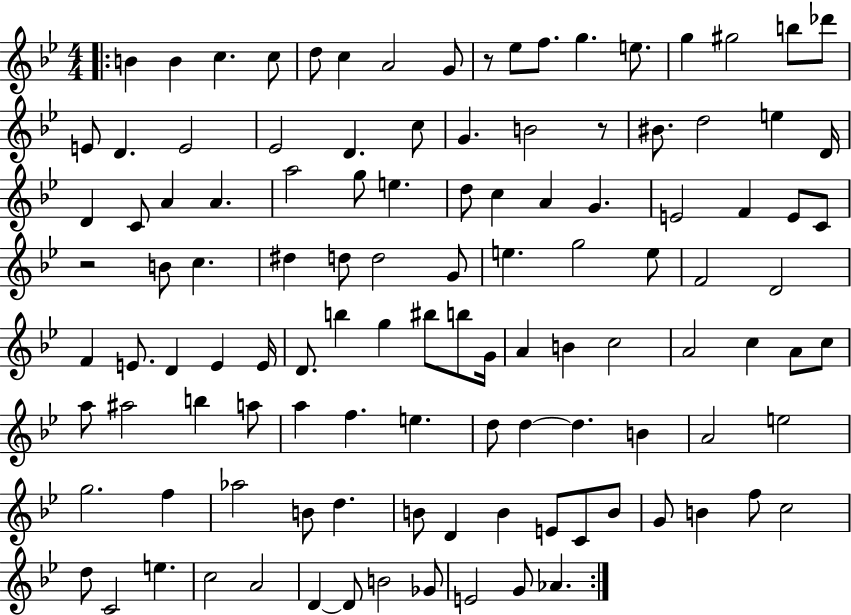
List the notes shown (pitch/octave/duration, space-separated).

B4/q B4/q C5/q. C5/e D5/e C5/q A4/h G4/e R/e Eb5/e F5/e. G5/q. E5/e. G5/q G#5/h B5/e Db6/e E4/e D4/q. E4/h Eb4/h D4/q. C5/e G4/q. B4/h R/e B#4/e. D5/h E5/q D4/s D4/q C4/e A4/q A4/q. A5/h G5/e E5/q. D5/e C5/q A4/q G4/q. E4/h F4/q E4/e C4/e R/h B4/e C5/q. D#5/q D5/e D5/h G4/e E5/q. G5/h E5/e F4/h D4/h F4/q E4/e. D4/q E4/q E4/s D4/e. B5/q G5/q B#5/e B5/e G4/s A4/q B4/q C5/h A4/h C5/q A4/e C5/e A5/e A#5/h B5/q A5/e A5/q F5/q. E5/q. D5/e D5/q D5/q. B4/q A4/h E5/h G5/h. F5/q Ab5/h B4/e D5/q. B4/e D4/q B4/q E4/e C4/e B4/e G4/e B4/q F5/e C5/h D5/e C4/h E5/q. C5/h A4/h D4/q D4/e B4/h Gb4/e E4/h G4/e Ab4/q.